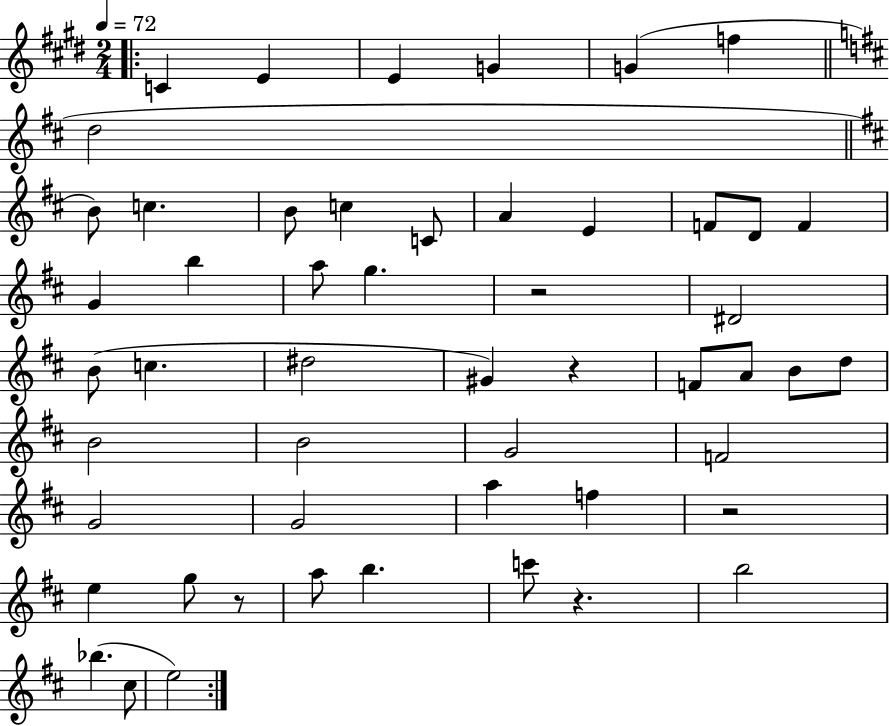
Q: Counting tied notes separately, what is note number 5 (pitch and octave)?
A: G4